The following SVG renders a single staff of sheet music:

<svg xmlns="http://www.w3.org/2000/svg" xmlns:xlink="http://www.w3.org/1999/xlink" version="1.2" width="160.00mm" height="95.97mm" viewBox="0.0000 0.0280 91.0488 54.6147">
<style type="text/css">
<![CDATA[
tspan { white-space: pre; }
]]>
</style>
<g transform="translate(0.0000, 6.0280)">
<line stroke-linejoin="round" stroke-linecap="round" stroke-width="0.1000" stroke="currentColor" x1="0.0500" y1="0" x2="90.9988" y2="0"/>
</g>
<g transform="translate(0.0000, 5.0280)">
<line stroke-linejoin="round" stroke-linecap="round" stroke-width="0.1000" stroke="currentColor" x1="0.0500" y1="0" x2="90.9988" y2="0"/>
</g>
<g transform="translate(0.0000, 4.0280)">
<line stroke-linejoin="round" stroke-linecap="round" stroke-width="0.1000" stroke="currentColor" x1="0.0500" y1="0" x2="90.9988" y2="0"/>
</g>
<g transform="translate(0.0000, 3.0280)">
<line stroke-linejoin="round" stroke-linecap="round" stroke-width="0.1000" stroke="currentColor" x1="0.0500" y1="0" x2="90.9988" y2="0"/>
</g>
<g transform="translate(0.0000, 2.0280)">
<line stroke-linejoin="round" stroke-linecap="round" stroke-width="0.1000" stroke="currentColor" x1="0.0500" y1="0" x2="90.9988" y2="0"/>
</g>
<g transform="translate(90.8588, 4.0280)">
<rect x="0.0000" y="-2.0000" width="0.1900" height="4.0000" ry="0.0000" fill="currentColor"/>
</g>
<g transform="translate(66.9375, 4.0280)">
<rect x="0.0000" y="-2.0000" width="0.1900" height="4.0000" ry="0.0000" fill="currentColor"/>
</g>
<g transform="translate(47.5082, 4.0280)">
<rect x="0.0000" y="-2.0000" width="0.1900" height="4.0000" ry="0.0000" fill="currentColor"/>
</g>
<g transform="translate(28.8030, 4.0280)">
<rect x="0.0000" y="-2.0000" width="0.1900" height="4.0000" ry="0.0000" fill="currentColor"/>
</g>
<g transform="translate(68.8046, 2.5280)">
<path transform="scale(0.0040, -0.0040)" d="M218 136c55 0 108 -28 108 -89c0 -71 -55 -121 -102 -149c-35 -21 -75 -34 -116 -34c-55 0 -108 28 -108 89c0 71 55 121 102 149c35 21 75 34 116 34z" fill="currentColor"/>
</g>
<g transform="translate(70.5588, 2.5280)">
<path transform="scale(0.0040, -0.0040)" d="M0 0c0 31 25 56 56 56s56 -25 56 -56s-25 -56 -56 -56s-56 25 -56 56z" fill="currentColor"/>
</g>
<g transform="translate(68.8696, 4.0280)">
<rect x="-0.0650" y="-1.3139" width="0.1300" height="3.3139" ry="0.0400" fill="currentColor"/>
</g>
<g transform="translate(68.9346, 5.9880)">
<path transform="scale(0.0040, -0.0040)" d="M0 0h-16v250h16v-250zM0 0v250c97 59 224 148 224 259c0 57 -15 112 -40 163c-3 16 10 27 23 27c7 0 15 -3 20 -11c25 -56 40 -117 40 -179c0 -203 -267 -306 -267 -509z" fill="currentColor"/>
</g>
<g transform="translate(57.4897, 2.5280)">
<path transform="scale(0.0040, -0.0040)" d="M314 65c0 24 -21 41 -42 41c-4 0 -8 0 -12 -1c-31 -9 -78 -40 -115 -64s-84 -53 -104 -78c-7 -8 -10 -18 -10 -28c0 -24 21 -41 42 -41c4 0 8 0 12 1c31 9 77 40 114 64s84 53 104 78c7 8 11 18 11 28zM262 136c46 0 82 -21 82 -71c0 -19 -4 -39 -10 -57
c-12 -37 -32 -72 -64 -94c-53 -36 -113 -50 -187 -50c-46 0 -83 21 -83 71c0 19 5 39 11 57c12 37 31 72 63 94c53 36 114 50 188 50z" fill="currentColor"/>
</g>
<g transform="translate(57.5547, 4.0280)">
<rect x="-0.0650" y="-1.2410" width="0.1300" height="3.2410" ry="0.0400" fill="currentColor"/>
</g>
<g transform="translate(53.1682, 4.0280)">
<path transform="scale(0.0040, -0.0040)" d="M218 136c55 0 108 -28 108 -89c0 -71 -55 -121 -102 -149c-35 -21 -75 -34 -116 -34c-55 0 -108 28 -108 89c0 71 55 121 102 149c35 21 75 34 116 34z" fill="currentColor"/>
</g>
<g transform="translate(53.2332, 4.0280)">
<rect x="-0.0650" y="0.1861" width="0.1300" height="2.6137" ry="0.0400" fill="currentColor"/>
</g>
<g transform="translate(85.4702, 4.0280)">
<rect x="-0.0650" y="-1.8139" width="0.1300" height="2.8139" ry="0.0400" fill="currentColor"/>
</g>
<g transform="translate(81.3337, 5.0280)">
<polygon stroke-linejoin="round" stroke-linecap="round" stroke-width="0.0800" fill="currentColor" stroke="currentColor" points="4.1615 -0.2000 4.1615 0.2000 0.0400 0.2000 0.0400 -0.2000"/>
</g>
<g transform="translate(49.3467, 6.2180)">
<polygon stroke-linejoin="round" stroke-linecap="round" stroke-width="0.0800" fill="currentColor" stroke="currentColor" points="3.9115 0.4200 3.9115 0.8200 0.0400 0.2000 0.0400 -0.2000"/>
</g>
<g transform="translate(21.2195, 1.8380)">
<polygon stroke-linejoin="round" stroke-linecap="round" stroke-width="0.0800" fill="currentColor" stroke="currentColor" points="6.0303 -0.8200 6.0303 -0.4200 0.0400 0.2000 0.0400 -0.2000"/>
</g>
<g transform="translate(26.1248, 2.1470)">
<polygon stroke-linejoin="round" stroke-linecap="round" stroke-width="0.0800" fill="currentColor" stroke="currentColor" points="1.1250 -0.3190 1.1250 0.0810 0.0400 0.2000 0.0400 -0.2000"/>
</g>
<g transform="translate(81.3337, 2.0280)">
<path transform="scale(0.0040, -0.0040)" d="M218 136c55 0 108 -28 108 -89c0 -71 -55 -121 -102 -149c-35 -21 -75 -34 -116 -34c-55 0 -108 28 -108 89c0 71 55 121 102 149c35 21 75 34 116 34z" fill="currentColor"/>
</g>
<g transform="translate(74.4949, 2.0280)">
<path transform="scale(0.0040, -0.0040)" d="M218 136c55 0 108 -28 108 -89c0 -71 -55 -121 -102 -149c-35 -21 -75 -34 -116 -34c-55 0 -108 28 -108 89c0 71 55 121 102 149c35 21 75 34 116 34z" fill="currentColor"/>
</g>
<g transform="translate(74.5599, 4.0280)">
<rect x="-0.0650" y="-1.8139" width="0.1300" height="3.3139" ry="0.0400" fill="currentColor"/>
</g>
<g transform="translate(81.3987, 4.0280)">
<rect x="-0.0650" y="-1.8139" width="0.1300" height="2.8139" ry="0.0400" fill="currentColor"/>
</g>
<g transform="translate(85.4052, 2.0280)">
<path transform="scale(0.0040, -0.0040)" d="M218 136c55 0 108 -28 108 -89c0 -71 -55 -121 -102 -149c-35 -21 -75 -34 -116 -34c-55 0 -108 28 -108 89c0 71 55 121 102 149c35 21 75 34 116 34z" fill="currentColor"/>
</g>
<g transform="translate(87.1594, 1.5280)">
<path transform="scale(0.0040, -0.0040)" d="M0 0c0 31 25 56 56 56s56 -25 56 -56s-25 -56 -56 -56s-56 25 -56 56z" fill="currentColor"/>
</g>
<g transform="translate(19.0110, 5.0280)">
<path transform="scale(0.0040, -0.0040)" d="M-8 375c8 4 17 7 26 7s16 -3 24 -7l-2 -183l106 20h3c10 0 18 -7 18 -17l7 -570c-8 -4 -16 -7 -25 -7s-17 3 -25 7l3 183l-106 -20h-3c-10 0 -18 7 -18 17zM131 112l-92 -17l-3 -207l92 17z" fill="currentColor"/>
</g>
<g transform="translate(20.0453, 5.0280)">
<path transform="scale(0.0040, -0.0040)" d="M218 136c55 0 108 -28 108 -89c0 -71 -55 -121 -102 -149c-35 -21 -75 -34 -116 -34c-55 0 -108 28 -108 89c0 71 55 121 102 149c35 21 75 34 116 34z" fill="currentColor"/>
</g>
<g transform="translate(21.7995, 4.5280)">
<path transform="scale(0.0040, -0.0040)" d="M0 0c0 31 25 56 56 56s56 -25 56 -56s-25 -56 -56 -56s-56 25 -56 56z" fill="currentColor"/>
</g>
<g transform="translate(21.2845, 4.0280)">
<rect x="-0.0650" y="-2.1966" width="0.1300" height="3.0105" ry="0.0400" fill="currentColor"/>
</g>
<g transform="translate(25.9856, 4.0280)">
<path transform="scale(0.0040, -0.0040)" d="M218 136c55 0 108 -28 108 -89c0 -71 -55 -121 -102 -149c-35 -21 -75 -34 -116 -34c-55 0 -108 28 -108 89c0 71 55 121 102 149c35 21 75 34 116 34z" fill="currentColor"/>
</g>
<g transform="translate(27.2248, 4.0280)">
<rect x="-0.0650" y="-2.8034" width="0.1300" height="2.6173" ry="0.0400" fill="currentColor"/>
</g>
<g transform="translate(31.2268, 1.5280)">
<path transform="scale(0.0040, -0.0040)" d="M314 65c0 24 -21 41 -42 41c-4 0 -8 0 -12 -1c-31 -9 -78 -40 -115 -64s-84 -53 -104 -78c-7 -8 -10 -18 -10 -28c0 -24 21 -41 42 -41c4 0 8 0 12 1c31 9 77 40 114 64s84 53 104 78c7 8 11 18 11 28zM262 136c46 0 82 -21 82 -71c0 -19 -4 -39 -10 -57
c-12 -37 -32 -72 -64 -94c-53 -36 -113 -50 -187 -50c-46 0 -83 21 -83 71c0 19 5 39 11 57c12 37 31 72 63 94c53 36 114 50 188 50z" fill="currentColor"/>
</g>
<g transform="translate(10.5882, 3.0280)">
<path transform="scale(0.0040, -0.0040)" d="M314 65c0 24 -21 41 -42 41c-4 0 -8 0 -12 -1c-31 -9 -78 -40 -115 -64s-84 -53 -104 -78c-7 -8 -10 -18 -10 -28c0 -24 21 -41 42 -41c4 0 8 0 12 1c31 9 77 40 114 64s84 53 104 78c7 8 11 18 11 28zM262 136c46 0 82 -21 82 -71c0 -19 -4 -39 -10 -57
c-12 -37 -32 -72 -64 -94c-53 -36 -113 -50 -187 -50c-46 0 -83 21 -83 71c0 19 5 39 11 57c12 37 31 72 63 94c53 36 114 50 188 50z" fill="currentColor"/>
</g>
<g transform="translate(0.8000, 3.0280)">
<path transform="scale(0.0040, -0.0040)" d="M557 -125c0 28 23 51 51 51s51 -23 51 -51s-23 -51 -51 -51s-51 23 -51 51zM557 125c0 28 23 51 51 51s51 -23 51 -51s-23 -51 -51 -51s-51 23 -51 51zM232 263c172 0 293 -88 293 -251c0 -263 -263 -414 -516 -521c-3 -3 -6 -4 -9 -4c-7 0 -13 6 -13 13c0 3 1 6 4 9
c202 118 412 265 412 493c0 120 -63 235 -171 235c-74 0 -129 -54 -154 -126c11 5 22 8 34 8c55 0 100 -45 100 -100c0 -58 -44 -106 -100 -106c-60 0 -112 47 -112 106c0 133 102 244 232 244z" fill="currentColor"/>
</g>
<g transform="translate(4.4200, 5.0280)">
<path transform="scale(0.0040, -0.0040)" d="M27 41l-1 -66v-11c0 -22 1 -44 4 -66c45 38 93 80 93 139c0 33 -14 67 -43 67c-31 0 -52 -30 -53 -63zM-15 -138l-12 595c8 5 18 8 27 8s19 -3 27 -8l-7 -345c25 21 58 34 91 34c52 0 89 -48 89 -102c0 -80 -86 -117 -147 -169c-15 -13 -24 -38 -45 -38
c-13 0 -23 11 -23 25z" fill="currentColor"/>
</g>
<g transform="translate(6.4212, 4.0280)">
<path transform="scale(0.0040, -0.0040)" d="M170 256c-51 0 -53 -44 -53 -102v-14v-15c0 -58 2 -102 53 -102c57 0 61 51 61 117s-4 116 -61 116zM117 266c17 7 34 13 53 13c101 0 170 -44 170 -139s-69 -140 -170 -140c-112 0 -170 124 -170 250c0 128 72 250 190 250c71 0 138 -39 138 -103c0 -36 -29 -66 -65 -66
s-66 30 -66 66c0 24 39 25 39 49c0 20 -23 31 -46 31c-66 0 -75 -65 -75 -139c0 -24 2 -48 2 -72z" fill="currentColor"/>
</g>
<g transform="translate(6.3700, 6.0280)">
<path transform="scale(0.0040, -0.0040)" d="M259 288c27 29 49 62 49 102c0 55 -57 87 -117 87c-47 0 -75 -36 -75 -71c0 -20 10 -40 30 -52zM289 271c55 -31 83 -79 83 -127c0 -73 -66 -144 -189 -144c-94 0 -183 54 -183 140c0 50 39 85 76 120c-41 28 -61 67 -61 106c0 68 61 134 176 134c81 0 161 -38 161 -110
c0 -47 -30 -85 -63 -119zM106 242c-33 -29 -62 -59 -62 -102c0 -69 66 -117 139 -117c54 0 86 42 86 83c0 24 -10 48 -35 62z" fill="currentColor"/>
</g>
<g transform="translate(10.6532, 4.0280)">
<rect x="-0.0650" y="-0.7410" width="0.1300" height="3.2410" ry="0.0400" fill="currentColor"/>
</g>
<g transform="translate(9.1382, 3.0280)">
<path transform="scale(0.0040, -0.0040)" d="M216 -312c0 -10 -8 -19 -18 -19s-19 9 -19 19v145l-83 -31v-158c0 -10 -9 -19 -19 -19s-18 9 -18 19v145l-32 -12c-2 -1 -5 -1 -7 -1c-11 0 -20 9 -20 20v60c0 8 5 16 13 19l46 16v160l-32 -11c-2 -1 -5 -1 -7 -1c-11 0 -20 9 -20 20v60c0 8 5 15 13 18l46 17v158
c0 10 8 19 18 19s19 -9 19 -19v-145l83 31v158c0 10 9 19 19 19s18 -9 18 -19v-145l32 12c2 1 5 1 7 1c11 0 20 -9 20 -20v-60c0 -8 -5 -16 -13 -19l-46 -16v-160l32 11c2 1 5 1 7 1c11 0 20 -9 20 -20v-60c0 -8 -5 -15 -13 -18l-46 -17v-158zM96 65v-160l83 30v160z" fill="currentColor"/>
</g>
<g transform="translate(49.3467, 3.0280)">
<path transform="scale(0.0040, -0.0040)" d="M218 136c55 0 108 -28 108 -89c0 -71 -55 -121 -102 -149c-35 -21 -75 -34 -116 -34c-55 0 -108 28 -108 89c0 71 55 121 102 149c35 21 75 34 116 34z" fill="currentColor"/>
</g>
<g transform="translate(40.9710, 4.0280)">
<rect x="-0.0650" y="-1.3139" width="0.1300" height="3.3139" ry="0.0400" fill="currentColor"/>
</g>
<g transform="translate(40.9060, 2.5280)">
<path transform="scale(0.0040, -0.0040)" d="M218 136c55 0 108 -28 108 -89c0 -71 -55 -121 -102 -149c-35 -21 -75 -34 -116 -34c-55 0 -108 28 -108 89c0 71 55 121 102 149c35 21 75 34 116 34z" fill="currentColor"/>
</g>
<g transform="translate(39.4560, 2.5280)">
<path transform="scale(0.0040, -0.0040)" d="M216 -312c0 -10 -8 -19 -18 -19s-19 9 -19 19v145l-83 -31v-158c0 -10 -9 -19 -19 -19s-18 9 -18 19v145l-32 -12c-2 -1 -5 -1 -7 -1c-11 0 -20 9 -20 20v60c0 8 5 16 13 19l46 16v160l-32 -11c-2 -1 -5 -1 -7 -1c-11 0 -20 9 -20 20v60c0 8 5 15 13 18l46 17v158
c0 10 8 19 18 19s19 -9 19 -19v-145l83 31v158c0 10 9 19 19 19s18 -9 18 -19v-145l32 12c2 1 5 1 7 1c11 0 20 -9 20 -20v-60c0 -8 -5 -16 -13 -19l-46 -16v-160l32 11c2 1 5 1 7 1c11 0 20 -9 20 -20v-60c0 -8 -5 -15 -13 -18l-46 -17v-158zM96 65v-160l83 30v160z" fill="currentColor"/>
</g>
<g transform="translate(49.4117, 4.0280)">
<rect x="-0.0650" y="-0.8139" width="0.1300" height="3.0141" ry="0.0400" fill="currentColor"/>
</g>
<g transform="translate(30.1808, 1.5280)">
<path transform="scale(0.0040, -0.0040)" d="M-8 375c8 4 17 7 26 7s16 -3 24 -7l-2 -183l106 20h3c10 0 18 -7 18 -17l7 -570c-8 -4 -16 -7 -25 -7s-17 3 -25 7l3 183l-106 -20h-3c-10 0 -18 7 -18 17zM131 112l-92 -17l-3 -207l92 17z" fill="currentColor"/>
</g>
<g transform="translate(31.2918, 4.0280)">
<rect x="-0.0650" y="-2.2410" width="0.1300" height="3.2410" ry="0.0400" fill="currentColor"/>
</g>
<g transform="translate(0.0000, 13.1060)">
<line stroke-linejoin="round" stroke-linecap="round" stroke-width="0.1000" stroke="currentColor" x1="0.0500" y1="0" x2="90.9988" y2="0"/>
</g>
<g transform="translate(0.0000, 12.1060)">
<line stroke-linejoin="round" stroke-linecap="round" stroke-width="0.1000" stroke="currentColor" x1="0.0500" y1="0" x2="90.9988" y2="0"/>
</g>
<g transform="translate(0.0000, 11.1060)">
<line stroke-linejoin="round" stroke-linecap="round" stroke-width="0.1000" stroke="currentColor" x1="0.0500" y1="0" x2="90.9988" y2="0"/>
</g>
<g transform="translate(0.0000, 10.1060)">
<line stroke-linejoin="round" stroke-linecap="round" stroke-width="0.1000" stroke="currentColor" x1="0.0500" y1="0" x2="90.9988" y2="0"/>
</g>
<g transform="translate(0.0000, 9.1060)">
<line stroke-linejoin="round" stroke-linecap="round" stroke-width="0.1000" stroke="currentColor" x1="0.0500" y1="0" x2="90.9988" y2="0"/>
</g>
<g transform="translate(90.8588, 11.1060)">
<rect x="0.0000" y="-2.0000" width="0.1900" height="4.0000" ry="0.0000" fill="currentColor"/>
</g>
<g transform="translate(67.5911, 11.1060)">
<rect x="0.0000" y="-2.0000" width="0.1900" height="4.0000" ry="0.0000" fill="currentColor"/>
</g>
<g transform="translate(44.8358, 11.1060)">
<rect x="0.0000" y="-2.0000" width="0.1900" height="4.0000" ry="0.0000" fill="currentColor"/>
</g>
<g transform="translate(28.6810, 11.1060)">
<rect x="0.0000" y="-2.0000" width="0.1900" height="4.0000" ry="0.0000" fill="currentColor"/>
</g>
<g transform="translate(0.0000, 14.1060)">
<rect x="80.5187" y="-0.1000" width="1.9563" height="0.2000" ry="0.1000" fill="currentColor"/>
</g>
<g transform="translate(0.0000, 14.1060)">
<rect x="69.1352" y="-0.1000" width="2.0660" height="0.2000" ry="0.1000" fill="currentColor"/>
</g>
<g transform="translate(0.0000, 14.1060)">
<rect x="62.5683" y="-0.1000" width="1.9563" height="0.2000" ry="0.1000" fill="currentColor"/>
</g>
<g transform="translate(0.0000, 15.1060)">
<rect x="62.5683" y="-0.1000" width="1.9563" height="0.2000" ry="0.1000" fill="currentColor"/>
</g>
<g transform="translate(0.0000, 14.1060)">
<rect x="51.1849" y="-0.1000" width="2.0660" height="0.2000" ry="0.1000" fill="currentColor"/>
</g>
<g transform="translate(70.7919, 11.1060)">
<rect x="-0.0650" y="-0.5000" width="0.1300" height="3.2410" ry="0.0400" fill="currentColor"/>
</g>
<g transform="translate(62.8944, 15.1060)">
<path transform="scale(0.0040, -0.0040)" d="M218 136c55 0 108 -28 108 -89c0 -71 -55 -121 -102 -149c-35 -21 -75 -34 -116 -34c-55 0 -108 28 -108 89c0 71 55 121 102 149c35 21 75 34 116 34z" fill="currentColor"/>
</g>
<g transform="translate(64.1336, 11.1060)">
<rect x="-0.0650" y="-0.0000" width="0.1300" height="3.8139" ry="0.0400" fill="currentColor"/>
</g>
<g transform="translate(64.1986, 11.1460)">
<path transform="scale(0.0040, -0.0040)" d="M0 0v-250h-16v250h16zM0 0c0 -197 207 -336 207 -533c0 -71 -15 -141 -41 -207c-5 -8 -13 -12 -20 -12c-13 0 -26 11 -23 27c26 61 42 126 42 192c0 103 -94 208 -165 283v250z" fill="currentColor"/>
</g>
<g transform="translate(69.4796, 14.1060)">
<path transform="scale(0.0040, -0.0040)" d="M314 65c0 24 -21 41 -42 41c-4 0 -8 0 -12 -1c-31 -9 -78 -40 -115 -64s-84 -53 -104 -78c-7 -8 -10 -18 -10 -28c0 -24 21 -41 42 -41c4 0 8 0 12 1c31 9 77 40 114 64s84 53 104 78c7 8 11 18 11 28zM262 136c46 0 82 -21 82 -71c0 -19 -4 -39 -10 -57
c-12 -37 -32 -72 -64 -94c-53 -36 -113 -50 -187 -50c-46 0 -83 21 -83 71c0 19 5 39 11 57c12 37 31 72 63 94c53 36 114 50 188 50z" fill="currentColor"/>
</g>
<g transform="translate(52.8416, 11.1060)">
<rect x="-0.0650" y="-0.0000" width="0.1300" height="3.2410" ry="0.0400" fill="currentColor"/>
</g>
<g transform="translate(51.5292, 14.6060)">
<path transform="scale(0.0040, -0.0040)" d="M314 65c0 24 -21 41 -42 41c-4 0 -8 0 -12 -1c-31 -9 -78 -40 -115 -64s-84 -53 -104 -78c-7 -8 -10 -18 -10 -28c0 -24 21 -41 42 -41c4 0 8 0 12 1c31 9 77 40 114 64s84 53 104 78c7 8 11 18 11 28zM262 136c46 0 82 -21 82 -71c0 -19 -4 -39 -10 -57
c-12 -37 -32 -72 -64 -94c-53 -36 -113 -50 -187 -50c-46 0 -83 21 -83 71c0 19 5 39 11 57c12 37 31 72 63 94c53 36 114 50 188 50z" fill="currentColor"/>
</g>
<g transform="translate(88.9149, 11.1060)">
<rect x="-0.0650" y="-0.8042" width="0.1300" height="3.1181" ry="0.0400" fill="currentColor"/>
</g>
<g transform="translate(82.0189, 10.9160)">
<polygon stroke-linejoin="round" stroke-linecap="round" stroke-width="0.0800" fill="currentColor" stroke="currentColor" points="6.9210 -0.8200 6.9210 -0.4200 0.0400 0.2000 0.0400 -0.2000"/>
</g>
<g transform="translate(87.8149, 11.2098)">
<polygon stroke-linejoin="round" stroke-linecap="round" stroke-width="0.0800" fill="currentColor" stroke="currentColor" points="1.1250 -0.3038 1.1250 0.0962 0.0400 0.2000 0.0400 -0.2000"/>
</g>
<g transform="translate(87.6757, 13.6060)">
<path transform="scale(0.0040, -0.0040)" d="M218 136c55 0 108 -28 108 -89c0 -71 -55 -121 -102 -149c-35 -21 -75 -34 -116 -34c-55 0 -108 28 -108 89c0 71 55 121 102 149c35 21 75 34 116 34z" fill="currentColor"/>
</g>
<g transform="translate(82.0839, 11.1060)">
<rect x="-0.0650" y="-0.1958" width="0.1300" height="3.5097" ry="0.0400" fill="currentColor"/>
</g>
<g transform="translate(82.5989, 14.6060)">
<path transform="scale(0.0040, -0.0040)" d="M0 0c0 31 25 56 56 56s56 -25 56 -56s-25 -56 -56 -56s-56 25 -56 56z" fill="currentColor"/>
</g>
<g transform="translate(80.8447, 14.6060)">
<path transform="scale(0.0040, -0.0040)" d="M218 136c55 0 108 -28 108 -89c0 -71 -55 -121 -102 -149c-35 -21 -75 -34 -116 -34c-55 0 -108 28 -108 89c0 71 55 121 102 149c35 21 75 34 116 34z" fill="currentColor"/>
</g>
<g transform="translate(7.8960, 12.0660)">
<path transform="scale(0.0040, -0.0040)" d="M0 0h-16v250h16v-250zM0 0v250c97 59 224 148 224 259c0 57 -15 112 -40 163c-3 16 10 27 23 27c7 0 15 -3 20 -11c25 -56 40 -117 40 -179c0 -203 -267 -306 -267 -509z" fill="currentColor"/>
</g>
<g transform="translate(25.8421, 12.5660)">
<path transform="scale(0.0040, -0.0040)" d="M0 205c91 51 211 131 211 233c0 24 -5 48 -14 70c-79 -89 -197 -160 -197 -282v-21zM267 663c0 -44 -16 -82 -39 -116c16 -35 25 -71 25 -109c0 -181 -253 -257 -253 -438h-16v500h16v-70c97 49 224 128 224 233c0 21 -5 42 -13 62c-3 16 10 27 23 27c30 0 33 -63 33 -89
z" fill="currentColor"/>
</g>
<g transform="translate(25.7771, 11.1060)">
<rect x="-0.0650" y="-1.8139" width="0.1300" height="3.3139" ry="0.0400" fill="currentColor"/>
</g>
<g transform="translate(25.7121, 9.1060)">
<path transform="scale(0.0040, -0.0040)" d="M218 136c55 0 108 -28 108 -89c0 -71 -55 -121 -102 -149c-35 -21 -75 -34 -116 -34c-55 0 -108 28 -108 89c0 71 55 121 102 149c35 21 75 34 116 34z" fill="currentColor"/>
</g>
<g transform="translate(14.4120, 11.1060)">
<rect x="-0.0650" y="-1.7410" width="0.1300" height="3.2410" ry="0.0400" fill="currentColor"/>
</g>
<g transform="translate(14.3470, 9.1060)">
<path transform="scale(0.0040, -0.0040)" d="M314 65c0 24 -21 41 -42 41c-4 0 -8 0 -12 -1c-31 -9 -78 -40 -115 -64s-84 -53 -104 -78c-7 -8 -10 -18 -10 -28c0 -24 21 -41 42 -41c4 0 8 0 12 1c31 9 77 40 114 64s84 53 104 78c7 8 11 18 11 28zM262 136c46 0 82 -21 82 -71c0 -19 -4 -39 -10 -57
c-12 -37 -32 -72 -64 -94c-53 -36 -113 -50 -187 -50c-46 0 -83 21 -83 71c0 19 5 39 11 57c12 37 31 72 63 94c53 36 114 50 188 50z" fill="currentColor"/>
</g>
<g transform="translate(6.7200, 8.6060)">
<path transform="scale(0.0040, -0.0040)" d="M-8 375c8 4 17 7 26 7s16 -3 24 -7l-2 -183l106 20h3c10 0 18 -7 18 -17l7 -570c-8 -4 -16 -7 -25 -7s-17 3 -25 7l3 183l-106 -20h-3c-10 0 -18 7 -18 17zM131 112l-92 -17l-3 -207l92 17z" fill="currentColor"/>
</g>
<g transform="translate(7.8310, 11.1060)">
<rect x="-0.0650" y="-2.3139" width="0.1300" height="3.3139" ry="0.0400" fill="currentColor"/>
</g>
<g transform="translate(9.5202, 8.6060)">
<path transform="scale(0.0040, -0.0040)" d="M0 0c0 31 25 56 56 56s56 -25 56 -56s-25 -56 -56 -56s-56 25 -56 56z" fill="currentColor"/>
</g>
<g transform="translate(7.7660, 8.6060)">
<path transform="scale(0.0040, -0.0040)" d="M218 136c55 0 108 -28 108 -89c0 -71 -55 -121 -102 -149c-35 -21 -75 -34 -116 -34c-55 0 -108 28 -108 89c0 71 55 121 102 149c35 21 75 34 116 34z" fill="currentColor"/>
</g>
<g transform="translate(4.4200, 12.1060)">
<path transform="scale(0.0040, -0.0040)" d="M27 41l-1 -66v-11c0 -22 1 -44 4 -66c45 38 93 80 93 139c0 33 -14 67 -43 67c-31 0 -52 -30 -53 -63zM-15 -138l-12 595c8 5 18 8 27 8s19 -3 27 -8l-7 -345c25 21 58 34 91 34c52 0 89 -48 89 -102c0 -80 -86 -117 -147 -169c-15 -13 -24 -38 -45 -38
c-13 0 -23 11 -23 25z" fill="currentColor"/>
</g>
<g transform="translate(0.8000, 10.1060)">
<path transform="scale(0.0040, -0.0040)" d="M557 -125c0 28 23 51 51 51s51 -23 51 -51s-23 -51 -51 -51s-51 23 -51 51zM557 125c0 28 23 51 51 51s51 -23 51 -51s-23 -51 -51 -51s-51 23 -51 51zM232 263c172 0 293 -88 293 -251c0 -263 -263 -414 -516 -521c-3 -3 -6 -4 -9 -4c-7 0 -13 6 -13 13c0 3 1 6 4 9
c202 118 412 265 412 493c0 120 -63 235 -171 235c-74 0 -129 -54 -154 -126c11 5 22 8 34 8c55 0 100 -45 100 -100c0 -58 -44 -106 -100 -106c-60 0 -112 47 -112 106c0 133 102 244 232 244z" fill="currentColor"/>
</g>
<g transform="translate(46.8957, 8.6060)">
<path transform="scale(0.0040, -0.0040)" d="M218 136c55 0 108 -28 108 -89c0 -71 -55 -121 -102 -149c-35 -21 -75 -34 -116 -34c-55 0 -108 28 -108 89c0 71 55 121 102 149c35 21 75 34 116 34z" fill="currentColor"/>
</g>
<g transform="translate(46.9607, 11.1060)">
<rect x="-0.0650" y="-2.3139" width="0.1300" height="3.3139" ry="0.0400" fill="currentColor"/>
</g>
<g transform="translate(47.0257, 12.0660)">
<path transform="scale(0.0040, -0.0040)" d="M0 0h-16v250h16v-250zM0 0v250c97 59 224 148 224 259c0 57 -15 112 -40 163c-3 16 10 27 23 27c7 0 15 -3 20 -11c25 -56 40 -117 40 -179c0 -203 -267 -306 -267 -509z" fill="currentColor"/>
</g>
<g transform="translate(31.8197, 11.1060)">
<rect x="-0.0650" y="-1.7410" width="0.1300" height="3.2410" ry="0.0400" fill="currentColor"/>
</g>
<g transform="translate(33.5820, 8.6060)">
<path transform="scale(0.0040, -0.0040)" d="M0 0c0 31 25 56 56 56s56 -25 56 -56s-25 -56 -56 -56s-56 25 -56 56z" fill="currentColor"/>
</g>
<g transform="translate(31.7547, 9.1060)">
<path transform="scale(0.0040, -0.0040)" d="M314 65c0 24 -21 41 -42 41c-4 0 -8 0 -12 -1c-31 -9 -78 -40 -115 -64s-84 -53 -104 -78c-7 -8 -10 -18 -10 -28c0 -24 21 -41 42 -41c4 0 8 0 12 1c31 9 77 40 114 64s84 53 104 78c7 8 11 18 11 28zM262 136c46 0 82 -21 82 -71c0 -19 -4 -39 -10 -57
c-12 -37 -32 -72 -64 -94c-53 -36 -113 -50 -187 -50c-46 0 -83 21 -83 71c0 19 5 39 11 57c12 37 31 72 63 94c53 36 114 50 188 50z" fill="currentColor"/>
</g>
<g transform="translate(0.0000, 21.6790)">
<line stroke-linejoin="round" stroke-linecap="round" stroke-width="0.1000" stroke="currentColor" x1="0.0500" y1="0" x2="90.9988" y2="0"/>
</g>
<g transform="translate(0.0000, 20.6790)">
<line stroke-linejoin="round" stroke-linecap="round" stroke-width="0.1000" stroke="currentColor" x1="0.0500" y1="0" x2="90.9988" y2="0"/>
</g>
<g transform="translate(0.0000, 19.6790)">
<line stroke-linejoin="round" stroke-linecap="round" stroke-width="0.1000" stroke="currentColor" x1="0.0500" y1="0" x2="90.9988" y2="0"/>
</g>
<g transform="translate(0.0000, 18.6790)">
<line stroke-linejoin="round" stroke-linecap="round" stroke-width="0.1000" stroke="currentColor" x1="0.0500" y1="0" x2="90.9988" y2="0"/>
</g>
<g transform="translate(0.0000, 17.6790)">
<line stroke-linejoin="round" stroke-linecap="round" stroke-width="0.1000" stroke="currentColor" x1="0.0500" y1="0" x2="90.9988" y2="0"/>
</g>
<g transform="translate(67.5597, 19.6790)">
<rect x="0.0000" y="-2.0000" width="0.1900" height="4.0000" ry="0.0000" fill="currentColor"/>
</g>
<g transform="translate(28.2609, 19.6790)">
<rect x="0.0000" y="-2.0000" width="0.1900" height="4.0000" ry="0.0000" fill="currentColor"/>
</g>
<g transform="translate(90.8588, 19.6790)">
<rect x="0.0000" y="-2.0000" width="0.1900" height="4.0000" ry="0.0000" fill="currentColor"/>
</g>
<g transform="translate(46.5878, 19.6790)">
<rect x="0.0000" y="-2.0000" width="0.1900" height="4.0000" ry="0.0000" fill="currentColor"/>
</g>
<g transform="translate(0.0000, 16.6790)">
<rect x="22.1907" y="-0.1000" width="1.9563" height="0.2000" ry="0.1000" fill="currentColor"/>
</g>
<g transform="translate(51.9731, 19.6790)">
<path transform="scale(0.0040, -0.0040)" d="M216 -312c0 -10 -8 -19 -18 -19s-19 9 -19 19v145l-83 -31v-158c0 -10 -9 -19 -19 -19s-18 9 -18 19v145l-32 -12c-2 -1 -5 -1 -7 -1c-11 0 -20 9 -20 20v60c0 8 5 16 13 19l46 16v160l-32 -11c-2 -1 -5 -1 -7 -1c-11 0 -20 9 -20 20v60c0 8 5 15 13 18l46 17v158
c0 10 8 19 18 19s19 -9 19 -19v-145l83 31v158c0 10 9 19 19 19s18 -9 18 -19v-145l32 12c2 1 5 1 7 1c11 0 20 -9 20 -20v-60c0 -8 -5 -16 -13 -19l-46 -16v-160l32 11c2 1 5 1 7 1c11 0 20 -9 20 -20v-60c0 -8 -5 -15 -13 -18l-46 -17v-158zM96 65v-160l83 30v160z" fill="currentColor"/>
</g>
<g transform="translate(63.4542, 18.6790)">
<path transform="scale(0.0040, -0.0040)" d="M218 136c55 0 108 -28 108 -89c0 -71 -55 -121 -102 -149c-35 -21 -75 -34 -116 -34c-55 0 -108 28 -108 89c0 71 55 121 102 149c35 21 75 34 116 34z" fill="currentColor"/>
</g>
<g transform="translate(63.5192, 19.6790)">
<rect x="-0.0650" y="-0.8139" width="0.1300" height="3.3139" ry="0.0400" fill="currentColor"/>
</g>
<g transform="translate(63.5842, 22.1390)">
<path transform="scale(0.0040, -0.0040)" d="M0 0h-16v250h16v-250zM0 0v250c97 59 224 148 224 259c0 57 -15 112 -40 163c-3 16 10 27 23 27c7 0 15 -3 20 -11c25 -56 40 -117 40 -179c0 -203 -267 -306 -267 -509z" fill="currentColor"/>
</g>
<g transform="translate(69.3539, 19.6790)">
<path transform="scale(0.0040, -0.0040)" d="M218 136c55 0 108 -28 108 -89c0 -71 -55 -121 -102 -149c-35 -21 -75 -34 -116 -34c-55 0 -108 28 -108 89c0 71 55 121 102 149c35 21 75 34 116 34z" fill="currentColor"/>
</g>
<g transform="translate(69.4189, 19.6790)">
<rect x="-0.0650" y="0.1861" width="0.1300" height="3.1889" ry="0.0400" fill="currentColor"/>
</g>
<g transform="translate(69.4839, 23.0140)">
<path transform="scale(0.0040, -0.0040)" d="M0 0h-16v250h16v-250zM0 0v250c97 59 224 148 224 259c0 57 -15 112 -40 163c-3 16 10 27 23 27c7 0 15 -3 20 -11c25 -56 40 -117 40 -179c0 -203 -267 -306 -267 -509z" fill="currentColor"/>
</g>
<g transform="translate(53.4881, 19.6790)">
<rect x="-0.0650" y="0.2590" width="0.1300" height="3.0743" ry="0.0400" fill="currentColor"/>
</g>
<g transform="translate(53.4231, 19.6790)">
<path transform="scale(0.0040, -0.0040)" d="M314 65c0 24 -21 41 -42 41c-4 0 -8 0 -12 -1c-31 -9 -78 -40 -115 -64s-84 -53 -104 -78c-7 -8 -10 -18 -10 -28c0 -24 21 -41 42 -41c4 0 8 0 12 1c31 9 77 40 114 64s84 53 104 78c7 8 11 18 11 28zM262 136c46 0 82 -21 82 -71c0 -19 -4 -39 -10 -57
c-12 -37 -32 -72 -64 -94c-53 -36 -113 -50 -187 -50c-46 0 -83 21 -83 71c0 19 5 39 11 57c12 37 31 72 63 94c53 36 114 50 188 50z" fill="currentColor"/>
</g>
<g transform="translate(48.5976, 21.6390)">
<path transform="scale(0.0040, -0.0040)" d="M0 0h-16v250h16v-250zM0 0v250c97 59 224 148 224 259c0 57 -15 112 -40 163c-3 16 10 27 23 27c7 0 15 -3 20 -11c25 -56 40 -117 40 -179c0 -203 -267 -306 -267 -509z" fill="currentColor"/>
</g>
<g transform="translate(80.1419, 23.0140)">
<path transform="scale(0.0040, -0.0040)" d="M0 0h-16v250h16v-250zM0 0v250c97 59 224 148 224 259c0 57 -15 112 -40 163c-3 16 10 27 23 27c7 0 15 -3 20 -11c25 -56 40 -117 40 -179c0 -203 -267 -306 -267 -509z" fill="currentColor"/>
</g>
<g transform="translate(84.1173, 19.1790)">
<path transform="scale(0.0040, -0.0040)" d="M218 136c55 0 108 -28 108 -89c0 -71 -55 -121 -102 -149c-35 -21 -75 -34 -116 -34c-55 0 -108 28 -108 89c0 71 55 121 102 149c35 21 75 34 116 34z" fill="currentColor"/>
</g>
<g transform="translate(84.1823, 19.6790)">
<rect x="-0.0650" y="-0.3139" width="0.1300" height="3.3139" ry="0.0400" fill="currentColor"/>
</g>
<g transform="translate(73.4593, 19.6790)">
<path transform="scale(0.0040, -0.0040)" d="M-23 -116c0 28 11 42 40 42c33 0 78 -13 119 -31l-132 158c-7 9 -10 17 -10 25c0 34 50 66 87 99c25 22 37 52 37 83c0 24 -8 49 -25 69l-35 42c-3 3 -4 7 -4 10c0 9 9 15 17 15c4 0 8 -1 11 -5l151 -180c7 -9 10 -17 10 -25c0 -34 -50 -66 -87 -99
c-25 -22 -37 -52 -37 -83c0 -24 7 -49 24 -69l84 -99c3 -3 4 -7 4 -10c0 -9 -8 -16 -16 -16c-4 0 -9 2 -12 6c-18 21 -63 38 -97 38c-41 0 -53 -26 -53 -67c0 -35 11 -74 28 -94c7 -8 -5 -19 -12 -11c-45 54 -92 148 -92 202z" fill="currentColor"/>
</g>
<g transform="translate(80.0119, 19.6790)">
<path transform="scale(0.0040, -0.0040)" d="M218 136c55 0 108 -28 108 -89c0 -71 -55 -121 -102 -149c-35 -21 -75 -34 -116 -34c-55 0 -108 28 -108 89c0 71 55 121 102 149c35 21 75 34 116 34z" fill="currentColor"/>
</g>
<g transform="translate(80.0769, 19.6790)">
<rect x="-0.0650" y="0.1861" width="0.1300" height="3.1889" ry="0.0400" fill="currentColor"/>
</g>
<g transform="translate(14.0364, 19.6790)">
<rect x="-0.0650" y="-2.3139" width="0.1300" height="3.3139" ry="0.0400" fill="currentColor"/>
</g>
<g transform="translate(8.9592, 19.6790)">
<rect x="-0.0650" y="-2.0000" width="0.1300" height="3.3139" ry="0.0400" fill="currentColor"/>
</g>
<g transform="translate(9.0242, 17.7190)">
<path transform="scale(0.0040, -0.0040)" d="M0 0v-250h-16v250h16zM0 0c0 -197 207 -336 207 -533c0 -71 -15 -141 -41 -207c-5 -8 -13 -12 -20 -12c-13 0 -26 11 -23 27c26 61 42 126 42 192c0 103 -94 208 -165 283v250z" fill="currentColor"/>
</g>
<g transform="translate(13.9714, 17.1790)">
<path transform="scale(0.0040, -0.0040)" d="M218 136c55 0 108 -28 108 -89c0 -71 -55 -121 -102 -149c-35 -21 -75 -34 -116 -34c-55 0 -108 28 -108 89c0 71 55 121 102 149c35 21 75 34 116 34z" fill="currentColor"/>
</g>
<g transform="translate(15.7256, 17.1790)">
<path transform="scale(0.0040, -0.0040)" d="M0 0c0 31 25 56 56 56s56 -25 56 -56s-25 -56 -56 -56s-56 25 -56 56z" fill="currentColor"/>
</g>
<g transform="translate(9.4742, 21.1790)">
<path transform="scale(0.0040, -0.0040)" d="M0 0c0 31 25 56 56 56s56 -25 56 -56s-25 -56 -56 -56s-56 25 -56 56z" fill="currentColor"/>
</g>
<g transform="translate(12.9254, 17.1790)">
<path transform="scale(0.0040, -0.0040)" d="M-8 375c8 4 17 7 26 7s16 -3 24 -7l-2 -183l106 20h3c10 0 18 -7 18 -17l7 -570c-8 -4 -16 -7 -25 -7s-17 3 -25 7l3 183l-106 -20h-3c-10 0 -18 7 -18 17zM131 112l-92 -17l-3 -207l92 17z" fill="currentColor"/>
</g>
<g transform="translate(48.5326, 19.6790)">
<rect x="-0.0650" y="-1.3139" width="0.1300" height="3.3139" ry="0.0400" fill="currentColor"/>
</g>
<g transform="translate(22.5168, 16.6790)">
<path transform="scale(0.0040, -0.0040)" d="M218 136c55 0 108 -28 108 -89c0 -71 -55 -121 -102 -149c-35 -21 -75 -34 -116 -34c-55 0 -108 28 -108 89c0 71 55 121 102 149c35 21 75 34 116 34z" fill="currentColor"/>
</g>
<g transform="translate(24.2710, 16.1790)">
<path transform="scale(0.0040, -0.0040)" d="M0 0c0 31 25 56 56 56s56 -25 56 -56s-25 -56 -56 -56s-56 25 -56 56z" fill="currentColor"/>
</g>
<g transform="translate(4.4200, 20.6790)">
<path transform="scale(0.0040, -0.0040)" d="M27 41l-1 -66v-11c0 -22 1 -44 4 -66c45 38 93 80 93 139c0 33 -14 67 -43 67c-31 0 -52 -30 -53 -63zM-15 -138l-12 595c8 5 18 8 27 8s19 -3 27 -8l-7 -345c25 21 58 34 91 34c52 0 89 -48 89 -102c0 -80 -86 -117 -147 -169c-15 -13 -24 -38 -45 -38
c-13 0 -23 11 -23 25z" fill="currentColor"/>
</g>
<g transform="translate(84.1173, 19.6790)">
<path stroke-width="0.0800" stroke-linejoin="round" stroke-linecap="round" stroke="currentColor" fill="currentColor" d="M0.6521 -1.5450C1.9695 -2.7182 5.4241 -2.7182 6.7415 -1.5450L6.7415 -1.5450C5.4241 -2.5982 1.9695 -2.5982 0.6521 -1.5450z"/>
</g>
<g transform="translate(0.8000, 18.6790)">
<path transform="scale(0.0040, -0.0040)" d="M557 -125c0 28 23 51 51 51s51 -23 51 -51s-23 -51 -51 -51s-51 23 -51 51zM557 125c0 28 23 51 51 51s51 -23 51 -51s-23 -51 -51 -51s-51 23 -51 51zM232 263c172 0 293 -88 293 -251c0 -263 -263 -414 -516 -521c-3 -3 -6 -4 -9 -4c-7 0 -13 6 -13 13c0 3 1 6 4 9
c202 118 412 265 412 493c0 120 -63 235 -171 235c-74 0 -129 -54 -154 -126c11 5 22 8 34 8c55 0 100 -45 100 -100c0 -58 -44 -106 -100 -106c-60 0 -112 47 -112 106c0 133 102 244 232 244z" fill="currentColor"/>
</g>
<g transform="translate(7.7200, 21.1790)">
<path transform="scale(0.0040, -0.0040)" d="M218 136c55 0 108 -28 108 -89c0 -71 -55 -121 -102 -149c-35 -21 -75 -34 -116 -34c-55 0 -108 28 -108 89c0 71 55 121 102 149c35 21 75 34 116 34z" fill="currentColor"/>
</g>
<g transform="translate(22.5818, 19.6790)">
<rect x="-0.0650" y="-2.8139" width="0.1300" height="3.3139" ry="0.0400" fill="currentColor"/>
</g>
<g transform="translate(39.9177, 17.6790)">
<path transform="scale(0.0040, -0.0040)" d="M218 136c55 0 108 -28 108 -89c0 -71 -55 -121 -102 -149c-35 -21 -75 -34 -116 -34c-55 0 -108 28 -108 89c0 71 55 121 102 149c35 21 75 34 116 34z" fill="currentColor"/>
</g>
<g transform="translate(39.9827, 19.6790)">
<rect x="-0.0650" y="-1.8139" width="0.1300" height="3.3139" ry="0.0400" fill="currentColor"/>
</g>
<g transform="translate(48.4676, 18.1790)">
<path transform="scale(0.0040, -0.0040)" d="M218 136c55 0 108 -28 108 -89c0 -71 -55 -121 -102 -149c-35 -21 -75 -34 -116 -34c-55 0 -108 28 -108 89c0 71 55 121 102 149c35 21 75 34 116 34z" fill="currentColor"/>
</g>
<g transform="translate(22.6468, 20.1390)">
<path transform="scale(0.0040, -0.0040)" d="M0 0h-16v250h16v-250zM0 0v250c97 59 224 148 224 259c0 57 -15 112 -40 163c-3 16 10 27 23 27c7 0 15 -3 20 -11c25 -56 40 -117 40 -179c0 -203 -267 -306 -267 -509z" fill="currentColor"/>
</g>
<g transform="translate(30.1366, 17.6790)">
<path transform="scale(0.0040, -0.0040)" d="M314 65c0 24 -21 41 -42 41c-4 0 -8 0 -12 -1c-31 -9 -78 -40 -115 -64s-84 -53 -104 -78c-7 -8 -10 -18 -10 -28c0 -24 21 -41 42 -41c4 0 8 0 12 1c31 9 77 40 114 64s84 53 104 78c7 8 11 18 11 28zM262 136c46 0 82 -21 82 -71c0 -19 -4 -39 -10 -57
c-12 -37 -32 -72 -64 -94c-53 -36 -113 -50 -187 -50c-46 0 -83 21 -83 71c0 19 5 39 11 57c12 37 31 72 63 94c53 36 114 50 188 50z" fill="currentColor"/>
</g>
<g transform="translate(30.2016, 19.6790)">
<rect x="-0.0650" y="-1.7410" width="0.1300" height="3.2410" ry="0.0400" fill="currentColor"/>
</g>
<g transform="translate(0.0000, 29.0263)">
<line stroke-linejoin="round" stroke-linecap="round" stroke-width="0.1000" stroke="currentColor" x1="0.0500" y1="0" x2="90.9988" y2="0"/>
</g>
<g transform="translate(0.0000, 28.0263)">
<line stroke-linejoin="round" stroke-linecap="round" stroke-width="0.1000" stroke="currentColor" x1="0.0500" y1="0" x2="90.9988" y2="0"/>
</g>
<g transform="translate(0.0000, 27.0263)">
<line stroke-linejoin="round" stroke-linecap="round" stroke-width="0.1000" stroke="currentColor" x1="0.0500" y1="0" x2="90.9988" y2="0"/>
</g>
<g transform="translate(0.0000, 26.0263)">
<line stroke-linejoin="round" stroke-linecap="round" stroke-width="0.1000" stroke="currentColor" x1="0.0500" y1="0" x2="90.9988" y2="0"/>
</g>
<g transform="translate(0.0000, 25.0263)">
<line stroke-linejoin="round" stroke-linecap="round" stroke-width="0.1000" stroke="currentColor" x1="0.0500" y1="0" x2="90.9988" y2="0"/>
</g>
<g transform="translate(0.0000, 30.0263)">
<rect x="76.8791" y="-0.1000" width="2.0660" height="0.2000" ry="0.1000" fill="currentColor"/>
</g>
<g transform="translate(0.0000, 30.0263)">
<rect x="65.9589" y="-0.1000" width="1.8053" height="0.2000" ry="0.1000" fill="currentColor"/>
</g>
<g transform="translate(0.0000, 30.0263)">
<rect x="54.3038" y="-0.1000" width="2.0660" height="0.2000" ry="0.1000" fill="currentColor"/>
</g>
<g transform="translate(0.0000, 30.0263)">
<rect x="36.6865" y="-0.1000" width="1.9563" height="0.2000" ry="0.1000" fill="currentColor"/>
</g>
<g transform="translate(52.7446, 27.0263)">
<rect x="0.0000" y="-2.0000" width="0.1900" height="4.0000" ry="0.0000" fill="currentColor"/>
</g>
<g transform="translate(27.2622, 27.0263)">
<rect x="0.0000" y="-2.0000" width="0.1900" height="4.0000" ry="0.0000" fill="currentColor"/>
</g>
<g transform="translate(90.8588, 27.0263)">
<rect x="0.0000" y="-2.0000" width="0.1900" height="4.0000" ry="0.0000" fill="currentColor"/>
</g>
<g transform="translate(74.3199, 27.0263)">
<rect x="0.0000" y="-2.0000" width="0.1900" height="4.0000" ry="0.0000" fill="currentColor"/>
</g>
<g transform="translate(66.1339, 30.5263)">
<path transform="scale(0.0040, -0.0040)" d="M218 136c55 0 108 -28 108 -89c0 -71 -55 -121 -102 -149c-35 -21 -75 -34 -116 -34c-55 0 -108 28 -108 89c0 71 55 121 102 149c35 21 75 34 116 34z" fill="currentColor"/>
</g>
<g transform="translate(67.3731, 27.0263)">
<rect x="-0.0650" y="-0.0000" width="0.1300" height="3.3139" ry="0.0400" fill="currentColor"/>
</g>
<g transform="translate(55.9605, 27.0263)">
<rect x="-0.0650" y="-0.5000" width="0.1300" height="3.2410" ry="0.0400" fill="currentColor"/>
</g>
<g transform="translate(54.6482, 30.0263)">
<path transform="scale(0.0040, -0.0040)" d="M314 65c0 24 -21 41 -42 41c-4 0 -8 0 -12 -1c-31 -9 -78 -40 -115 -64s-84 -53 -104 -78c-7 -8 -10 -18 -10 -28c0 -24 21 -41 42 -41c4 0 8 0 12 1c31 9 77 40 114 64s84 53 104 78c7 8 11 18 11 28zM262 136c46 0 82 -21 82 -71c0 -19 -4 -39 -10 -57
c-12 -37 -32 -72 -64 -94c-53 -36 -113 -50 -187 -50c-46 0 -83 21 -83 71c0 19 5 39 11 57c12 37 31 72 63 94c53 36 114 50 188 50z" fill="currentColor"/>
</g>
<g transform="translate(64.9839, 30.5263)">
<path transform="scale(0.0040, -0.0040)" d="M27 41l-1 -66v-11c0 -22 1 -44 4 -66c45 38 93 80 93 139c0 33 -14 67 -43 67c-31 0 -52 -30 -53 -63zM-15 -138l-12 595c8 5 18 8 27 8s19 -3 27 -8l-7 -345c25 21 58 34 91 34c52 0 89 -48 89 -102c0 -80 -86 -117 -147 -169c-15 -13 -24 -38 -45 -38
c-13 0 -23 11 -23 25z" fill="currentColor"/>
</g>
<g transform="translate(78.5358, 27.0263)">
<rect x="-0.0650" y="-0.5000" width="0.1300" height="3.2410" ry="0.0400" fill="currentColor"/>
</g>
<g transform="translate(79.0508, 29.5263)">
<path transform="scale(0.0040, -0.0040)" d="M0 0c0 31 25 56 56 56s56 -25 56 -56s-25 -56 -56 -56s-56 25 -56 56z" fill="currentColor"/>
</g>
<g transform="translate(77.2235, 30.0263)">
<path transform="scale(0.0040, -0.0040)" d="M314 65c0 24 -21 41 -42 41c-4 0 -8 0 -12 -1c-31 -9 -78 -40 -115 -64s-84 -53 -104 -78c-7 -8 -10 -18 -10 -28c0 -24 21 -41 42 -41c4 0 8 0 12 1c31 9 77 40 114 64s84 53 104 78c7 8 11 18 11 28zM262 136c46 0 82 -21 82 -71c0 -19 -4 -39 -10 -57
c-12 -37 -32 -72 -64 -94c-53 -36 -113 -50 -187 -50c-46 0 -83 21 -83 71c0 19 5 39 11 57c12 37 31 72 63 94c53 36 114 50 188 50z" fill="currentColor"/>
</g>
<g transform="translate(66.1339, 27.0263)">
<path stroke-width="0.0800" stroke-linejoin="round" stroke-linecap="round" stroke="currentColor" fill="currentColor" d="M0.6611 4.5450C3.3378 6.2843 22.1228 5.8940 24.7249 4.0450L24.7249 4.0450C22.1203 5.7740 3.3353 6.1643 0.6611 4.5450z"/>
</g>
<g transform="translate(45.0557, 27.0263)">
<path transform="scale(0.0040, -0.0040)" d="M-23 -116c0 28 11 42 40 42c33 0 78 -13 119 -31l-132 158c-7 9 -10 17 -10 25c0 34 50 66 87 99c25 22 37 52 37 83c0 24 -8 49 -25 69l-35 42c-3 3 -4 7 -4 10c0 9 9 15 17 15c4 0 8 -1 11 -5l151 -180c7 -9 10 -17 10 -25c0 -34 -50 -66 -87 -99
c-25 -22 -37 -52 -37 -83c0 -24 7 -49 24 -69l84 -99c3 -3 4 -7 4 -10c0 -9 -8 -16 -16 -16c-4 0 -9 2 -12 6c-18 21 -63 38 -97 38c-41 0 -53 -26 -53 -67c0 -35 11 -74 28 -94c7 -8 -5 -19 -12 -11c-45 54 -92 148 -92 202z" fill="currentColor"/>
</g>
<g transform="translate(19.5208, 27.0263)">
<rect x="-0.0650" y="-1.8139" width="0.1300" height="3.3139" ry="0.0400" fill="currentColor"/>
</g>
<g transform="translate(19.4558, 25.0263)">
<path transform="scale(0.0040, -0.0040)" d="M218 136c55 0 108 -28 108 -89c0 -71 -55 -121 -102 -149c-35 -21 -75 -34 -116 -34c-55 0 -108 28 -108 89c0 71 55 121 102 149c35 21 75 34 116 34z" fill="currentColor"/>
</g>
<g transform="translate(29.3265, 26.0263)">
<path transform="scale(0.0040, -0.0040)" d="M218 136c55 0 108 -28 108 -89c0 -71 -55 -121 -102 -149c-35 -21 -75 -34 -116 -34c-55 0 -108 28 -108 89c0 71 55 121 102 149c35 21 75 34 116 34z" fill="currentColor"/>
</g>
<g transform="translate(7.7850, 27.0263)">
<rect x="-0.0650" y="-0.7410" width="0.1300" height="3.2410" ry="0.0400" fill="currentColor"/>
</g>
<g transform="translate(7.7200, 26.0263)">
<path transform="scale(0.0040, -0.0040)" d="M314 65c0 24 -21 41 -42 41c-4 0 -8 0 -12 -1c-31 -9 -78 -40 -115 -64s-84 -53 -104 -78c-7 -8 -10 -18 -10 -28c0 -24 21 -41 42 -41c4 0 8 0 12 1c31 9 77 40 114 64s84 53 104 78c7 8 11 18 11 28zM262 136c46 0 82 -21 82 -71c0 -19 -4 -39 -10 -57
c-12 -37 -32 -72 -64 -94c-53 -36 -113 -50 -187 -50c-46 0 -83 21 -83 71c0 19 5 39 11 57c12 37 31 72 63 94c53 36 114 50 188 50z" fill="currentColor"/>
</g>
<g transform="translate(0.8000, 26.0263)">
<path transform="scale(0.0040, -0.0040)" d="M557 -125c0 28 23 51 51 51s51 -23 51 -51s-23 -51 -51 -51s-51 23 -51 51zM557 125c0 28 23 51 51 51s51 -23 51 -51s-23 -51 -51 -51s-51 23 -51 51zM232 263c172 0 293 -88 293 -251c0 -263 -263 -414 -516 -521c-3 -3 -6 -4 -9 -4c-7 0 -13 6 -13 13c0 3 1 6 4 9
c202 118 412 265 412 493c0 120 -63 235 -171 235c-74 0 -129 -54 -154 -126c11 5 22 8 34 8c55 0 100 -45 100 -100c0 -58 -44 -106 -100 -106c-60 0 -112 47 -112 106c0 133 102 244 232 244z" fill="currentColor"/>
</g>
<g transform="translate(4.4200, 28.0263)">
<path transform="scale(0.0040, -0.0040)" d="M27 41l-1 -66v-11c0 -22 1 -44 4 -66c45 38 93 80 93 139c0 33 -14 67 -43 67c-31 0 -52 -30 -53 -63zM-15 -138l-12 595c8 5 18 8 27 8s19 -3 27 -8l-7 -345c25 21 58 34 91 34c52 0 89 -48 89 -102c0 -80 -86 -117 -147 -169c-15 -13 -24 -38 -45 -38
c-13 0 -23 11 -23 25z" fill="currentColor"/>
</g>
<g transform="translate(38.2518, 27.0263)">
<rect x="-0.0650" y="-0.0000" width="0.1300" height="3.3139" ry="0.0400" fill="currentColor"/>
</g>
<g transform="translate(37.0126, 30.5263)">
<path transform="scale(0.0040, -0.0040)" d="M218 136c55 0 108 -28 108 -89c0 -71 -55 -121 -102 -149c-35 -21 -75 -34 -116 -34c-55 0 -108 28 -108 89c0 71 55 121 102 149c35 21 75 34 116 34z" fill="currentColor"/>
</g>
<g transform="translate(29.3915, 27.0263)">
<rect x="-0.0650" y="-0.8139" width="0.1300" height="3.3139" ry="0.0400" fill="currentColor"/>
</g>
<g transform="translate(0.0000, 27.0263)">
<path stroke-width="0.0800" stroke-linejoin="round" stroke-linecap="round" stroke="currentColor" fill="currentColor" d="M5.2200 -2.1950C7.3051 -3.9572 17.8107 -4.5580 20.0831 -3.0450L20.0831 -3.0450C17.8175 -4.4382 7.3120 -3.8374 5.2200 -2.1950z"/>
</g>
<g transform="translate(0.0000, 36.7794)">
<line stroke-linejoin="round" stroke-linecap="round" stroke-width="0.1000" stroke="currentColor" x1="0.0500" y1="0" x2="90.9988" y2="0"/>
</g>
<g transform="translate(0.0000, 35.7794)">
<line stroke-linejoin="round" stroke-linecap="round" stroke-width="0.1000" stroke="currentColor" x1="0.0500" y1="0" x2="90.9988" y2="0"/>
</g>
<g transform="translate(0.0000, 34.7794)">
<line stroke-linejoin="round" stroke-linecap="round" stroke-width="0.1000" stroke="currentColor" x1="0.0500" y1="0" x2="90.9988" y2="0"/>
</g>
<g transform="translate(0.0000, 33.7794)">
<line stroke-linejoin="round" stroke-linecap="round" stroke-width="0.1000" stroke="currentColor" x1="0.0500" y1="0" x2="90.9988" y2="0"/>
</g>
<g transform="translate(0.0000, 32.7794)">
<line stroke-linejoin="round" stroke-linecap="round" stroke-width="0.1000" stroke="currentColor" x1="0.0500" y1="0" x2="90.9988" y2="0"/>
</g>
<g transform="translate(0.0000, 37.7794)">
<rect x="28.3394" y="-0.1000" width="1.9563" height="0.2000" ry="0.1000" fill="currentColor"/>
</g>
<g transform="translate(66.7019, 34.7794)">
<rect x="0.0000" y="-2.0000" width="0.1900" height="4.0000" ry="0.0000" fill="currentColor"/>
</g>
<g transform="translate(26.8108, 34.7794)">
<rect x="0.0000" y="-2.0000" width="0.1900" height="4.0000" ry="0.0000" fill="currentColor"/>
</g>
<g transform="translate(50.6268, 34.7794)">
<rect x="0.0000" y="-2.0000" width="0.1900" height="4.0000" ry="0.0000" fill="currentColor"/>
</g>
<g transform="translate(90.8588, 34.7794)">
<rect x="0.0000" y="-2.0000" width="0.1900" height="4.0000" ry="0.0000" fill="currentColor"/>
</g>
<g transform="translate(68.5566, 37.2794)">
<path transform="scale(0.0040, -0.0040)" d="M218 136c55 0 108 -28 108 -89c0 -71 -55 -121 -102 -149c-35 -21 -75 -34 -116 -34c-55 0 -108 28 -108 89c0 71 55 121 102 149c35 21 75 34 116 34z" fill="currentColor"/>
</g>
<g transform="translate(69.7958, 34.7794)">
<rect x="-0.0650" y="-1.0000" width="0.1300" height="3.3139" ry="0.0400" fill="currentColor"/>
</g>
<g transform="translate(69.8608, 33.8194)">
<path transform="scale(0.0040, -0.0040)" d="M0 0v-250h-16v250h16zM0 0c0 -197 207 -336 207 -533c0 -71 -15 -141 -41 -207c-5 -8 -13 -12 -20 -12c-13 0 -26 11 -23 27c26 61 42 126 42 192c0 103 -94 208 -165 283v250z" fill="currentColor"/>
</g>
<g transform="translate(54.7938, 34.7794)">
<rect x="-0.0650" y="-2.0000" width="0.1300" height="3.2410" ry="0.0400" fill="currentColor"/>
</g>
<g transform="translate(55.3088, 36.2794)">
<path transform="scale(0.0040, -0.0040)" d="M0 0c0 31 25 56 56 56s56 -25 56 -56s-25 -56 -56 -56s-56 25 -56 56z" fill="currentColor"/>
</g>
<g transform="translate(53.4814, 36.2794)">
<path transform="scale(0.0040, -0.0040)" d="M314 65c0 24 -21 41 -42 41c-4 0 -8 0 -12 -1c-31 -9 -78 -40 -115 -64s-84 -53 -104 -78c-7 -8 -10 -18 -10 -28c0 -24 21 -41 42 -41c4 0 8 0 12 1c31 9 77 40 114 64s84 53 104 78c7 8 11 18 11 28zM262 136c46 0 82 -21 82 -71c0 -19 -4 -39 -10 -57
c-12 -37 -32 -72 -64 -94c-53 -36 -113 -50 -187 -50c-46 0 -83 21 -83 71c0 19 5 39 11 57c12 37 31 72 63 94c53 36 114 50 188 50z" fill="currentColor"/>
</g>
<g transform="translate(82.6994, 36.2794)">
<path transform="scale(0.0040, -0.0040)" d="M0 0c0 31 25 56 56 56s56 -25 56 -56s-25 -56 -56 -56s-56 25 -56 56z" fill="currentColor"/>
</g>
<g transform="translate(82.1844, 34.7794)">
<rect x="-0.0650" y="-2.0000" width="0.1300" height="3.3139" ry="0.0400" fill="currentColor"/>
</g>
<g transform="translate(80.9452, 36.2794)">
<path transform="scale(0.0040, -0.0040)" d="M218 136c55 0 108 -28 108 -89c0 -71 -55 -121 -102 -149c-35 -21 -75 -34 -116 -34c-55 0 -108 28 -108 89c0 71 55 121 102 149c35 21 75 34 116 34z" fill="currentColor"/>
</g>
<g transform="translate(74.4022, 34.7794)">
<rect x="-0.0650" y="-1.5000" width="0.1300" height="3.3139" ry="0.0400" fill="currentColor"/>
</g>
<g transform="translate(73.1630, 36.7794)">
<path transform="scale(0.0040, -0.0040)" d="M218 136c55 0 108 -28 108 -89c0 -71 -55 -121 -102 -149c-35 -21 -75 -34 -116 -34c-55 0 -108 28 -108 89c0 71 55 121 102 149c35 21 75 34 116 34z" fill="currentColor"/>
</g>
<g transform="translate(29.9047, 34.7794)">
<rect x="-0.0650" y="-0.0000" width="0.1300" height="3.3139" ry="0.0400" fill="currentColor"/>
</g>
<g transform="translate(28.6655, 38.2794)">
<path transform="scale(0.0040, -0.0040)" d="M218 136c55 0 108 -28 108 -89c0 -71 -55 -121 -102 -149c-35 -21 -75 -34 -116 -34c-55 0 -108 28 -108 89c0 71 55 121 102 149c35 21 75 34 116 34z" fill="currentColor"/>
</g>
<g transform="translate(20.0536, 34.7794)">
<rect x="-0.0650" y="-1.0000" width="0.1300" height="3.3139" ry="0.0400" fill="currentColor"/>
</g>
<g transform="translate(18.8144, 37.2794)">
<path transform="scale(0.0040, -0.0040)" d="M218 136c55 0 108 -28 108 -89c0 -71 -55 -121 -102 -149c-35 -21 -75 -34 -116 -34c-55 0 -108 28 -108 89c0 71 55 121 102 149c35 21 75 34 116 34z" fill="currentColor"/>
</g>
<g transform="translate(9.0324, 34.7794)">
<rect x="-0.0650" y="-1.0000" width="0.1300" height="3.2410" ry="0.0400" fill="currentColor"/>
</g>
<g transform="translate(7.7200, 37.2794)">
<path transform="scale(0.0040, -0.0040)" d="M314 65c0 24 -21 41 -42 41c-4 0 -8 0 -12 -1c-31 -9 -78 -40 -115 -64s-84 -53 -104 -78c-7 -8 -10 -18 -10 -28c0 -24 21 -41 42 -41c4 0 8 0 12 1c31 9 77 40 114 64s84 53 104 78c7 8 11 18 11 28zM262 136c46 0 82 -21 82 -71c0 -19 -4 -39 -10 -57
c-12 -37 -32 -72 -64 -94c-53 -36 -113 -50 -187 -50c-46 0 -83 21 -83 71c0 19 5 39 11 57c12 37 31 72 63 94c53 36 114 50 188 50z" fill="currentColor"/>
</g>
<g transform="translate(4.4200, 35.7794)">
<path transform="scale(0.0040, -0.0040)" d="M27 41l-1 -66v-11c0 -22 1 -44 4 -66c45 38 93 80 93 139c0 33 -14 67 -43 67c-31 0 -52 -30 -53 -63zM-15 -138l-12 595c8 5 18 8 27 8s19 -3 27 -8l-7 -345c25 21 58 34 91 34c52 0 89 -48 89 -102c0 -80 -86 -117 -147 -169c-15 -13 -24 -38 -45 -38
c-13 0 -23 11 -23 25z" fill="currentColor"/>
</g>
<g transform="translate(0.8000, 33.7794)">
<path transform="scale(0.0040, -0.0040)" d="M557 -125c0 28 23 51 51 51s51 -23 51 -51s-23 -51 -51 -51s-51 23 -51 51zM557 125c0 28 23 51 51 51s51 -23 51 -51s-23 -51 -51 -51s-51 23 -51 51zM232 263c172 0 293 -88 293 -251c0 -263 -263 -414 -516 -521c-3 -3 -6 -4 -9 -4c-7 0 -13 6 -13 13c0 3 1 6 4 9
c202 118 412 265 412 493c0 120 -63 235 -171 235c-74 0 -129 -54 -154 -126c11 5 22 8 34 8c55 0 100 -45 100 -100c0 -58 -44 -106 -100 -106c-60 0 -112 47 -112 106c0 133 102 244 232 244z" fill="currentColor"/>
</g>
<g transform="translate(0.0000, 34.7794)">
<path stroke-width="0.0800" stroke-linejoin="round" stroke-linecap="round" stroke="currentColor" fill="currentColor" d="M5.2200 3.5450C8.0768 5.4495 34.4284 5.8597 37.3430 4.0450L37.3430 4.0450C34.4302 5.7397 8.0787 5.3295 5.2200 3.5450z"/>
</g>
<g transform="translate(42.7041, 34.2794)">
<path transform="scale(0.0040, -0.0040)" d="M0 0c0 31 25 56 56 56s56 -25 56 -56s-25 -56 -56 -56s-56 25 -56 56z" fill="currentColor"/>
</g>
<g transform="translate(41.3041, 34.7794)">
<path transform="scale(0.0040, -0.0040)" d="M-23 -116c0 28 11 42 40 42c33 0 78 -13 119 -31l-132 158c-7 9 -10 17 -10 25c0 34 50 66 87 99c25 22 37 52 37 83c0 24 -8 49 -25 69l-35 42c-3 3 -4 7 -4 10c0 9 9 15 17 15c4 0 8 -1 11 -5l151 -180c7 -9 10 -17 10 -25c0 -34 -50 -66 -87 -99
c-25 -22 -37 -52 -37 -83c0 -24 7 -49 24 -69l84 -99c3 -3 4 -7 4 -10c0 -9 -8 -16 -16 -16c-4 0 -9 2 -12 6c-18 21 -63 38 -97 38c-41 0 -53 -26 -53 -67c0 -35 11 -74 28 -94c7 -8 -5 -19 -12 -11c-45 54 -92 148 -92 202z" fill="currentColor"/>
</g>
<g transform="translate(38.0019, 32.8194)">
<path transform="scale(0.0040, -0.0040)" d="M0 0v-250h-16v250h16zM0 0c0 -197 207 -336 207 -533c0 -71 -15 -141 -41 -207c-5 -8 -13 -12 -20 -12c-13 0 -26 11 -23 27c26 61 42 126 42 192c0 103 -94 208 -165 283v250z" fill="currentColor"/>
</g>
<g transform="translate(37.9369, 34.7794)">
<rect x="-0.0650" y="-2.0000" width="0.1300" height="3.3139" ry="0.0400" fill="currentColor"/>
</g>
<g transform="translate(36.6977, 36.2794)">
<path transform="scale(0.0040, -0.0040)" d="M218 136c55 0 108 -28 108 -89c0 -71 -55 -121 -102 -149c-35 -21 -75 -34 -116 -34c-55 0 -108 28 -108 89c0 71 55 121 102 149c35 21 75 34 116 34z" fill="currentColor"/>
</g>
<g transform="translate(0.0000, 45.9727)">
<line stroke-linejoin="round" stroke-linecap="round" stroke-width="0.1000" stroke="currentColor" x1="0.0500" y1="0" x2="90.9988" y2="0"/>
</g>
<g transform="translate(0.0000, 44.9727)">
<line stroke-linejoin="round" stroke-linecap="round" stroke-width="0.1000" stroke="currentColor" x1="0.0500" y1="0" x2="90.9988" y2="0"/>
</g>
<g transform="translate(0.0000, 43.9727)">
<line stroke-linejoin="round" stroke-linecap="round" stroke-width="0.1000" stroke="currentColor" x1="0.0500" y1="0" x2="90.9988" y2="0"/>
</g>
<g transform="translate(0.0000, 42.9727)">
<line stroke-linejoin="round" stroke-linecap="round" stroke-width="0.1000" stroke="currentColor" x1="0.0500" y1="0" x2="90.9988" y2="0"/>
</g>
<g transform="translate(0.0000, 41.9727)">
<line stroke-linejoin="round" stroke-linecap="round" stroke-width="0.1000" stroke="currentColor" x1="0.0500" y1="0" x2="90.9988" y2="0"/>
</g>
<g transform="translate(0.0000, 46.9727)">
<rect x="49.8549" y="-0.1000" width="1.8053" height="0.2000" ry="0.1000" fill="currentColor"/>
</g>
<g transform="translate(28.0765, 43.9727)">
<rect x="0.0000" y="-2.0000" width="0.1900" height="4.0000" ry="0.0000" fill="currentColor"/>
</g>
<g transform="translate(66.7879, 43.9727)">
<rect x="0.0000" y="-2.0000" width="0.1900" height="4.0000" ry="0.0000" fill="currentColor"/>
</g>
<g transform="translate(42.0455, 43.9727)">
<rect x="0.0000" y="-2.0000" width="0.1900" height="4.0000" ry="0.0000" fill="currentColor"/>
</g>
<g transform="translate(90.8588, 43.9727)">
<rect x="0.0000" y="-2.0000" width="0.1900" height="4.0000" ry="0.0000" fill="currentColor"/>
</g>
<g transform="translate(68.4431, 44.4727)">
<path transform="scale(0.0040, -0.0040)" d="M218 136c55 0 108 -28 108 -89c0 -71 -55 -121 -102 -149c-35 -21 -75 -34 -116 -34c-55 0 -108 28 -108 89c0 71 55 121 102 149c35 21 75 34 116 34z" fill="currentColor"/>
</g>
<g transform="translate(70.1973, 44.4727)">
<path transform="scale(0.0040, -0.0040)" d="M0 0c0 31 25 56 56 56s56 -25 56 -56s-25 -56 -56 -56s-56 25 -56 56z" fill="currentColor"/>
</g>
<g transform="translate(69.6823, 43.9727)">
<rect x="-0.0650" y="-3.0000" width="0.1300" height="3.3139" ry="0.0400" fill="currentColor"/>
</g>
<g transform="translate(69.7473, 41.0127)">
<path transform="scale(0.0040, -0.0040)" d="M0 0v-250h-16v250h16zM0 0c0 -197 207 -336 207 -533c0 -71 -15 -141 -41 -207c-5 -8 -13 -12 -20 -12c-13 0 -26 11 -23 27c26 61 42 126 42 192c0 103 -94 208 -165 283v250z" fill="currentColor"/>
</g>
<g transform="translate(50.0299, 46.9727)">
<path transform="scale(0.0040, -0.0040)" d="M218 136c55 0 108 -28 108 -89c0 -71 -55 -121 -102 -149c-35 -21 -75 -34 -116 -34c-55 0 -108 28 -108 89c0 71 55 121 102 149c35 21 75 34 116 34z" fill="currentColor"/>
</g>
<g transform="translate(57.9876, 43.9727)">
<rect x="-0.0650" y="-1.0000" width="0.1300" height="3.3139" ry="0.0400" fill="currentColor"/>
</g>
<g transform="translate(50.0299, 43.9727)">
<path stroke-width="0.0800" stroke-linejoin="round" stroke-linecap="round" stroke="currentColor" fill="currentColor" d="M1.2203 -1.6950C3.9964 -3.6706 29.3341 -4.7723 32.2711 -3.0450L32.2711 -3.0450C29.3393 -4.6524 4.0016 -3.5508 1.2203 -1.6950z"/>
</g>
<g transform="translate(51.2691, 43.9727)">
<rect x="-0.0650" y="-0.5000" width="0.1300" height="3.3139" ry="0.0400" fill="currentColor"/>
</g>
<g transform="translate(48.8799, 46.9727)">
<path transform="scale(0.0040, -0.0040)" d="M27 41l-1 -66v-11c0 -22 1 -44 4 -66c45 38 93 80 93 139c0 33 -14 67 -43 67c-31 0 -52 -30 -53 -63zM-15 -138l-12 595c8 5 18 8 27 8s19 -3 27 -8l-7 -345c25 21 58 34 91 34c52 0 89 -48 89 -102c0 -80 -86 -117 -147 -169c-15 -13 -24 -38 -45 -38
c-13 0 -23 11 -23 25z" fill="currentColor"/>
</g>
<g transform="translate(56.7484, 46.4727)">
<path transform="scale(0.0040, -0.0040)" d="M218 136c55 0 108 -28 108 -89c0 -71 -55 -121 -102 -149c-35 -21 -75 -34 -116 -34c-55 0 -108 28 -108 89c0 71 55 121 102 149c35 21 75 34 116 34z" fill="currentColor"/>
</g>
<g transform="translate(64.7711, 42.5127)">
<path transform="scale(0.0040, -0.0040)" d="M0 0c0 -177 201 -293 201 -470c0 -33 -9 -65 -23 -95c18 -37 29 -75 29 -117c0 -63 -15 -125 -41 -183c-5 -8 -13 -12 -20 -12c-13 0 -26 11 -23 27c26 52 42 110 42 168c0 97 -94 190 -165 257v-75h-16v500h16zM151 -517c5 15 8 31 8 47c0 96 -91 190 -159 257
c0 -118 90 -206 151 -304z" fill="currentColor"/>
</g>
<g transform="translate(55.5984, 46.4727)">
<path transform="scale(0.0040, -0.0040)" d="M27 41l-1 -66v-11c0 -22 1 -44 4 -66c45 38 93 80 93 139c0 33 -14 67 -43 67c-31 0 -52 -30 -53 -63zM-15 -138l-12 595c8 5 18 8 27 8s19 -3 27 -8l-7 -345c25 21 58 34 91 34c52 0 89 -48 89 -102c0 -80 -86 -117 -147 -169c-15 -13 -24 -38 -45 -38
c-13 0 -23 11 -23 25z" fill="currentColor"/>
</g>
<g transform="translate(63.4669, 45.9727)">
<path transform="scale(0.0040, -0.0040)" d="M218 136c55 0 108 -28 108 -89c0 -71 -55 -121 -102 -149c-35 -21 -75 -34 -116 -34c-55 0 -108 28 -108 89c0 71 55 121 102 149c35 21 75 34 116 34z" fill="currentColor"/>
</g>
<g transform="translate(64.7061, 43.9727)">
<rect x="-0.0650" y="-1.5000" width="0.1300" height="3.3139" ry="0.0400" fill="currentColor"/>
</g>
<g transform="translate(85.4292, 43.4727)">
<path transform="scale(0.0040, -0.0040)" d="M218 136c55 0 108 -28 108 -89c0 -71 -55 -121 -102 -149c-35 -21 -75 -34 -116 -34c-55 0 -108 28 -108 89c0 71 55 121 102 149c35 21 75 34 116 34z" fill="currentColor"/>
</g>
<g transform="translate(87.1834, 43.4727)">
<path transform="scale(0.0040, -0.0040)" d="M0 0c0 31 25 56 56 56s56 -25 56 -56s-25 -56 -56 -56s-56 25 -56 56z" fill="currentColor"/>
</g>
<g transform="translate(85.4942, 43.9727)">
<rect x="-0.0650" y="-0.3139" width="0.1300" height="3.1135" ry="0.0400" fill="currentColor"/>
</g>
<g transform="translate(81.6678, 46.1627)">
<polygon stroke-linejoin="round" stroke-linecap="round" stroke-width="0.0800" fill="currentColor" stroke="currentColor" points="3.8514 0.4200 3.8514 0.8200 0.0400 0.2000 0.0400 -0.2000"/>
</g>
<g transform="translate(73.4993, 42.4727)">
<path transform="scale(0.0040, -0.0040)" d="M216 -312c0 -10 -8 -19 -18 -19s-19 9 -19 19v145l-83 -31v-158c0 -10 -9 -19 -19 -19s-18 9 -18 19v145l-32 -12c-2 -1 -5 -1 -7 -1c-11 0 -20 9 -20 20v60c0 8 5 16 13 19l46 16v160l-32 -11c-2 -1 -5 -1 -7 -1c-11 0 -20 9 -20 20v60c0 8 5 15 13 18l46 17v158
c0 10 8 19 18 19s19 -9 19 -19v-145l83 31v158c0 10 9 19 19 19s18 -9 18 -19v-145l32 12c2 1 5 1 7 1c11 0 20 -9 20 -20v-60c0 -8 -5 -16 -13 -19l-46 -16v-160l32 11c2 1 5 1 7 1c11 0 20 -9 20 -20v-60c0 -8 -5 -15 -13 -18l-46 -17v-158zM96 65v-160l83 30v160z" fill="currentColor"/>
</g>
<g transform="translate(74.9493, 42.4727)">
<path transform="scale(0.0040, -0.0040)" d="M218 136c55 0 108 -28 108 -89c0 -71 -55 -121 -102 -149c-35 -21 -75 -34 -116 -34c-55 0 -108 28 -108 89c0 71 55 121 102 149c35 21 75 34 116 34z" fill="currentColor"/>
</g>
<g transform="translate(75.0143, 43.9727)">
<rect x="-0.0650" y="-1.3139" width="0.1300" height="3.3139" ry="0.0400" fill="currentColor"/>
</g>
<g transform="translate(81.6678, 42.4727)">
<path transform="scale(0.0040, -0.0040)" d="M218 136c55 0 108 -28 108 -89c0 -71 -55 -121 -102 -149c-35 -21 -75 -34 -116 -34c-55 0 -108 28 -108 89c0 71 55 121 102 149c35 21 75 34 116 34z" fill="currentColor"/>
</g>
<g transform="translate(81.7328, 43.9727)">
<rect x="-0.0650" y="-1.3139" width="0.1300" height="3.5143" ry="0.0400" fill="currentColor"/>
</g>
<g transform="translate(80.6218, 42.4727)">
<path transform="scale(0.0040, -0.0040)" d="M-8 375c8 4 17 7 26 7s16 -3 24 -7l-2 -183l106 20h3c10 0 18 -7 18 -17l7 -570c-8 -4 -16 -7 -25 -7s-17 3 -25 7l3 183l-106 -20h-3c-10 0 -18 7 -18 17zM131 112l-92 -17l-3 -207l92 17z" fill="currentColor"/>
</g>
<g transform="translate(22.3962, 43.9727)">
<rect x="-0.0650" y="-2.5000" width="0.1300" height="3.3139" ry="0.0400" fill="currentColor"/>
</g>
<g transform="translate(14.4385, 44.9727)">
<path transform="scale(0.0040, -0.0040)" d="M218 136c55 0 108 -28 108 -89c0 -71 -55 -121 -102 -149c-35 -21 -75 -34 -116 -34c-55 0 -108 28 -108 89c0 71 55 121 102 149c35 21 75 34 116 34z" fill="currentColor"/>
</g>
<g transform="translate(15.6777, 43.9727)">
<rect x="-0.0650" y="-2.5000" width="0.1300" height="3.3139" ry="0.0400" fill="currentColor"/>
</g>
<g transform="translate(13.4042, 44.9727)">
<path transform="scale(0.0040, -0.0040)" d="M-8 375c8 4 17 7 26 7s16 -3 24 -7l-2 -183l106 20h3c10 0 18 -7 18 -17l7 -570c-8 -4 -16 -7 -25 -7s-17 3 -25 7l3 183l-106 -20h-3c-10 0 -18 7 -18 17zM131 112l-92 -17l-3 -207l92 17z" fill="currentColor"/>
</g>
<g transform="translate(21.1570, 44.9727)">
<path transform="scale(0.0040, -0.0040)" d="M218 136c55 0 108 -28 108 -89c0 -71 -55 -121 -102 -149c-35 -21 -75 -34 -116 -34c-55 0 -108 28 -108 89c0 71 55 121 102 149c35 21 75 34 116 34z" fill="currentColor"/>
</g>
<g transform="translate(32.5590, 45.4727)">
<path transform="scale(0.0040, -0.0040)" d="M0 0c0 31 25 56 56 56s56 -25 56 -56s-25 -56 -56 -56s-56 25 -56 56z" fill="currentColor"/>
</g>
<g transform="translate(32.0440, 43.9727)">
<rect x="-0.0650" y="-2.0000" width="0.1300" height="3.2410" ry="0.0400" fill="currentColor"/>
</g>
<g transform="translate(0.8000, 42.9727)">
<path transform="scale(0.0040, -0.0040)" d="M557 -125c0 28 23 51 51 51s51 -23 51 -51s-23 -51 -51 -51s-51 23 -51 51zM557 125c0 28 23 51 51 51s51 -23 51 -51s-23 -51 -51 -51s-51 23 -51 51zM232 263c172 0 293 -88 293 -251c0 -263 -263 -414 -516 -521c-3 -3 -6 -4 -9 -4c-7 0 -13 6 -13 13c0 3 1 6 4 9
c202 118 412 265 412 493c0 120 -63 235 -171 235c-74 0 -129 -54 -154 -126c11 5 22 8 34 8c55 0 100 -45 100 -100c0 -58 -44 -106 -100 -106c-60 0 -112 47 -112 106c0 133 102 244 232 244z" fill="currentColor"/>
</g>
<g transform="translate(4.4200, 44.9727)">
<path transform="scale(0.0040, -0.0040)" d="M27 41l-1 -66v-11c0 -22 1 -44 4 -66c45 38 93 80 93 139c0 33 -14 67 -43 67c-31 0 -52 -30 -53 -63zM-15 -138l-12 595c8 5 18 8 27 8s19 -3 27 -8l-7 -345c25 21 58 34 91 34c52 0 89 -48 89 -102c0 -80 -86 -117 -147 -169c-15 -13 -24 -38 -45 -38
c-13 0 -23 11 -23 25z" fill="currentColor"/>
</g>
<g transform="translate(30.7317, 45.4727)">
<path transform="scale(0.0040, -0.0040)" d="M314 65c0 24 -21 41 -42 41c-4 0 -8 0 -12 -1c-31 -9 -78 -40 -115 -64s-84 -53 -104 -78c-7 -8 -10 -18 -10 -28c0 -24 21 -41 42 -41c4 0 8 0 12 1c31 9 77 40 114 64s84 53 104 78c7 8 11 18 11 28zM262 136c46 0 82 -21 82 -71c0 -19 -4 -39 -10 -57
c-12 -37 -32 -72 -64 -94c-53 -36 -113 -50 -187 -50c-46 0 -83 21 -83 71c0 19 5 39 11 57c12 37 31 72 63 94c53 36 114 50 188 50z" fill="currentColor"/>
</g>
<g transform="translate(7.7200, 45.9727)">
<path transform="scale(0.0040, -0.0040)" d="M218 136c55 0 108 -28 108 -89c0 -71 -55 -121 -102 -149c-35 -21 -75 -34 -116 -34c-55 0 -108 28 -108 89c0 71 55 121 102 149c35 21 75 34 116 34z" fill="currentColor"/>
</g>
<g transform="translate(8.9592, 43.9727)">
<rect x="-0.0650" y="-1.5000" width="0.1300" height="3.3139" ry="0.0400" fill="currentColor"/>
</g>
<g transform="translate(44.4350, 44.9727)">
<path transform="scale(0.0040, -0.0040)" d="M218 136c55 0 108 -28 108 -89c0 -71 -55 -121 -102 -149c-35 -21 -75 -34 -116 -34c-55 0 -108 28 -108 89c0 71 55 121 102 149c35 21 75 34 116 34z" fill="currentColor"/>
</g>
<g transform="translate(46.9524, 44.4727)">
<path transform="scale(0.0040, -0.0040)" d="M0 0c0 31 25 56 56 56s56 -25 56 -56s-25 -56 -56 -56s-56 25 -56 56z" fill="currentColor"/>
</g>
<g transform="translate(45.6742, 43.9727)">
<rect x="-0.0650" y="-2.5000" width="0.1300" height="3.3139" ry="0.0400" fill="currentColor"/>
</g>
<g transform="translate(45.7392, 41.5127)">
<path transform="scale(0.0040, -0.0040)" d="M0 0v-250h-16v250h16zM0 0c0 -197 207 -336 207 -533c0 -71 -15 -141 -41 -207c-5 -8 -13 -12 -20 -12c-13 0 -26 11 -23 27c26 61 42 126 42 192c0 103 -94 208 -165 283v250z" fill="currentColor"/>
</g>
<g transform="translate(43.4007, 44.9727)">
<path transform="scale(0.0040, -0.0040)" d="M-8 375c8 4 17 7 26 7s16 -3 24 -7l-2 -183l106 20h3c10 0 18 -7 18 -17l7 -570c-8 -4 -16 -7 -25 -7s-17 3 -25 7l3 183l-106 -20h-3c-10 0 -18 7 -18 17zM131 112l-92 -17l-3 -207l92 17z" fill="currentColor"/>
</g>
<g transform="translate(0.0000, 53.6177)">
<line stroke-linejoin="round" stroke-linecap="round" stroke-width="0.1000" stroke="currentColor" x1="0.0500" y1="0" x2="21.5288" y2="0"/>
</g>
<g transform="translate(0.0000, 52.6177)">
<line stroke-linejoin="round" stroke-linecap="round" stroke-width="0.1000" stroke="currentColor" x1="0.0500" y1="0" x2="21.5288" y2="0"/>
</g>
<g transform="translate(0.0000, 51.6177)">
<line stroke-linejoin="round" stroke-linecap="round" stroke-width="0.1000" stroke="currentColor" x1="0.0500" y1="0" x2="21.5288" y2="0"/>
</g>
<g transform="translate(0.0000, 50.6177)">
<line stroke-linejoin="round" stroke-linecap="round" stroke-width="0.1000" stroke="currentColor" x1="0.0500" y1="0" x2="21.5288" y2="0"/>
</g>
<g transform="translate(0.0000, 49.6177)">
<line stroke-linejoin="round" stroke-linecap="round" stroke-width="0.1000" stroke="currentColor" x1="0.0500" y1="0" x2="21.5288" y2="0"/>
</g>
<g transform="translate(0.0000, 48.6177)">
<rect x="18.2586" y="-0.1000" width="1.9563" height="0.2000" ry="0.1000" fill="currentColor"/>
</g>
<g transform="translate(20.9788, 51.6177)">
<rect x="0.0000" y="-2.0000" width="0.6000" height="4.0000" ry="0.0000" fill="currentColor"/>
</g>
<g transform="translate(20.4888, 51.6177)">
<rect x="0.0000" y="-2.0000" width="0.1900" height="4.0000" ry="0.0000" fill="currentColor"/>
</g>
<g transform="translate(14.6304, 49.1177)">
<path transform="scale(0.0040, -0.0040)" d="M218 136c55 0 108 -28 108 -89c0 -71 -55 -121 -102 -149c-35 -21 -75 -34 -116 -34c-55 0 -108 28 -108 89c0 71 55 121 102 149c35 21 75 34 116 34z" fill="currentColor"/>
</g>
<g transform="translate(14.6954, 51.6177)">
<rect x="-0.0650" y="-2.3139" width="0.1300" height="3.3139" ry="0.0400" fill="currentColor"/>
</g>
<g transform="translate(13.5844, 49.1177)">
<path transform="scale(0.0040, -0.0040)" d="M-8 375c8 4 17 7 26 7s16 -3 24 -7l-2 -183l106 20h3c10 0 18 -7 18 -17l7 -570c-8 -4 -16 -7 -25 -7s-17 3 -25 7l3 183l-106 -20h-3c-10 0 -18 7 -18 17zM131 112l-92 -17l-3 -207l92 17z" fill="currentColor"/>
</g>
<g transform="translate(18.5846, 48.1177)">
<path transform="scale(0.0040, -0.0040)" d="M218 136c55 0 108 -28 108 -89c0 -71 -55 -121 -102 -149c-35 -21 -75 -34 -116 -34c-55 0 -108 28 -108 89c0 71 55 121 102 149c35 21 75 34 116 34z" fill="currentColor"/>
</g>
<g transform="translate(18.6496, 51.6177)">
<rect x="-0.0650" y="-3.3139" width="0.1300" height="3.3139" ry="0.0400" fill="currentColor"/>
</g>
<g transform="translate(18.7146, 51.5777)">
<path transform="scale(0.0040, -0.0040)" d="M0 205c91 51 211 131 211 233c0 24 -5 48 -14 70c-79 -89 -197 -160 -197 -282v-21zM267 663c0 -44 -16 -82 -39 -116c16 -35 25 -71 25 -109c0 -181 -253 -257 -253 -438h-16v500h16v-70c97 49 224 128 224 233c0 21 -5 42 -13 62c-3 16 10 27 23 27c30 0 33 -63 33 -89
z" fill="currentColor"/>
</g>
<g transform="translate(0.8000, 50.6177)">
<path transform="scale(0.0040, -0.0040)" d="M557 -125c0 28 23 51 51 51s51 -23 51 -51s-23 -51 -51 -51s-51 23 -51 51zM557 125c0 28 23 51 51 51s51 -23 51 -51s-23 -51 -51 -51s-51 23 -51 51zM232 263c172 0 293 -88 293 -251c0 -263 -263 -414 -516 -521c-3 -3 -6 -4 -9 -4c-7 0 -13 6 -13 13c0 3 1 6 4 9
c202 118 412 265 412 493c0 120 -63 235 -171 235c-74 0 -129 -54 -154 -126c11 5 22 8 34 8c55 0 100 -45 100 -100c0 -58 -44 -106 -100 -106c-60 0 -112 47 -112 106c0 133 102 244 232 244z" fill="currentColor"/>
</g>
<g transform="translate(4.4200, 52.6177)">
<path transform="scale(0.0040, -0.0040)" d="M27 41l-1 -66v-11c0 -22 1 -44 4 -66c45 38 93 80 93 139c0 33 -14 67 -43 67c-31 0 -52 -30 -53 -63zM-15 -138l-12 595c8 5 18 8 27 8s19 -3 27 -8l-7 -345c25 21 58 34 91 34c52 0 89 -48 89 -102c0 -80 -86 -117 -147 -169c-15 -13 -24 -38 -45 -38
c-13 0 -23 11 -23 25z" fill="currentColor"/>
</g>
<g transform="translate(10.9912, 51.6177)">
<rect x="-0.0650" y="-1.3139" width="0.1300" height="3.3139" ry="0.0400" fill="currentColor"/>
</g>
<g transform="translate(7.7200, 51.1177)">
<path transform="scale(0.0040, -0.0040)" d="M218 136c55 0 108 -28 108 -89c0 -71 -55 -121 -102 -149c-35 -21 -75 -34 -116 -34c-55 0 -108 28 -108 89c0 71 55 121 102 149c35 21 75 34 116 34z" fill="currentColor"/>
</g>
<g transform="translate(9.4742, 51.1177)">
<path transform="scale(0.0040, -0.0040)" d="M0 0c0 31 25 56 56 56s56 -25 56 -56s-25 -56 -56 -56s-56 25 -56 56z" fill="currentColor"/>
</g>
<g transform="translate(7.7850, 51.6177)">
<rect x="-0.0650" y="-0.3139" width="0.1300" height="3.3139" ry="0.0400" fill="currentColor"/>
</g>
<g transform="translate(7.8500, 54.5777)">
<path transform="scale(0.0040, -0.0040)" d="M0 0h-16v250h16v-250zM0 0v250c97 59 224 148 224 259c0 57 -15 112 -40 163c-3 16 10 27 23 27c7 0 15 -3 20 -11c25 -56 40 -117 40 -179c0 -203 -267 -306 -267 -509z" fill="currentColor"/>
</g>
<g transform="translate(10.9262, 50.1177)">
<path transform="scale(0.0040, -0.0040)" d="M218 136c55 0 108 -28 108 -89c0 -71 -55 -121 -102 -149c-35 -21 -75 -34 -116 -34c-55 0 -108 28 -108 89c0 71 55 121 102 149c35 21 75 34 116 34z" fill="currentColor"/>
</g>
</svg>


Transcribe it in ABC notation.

X:1
T:
M:6/8
L:1/8
K:F clef=bass
^F,4 =B,,3/2 D,/2 | =B,4 ^G,2 | F, D, G,4 | G,3/2 A,2 A, A,3/2 |
=B,3/2 A,4 A,/2 | A,6 | B, D,,4 C,, | E,,4 D,,3/2 F,,/2 |
A,,3/2 =B,3 C3/2 | A,4 A,2 | G, ^D,4 F, | D, z2 D, (E,2 |
F,4 A,2) | F,2 D,,2 z2 | E,,4 (_D,,2 | E,,6 |
F,,4 F,,2 | D,,2 A,,) z3 | A,,6 | F,, G,,2 A,,3 |
G,,2 =B,,2 =B,,2 | A,,6 | =B,,3/2 (_E,,2 _F,,2 G,,/2 | C,3/2 ^G,2 =G,) E,3/2 |
E,3/2 G,2 =B,2 D/2 |]